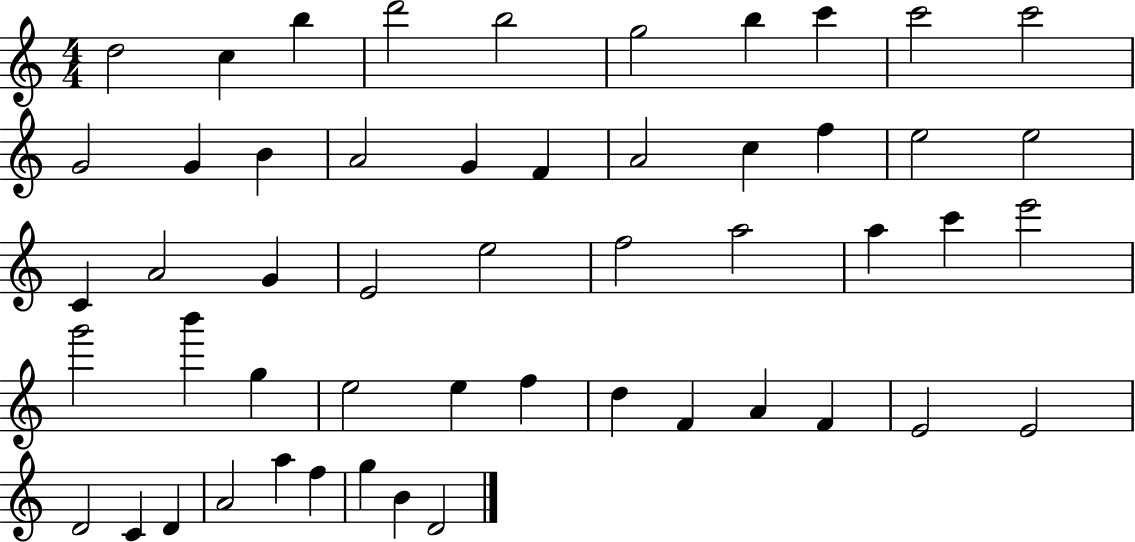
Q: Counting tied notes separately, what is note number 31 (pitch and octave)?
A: E6